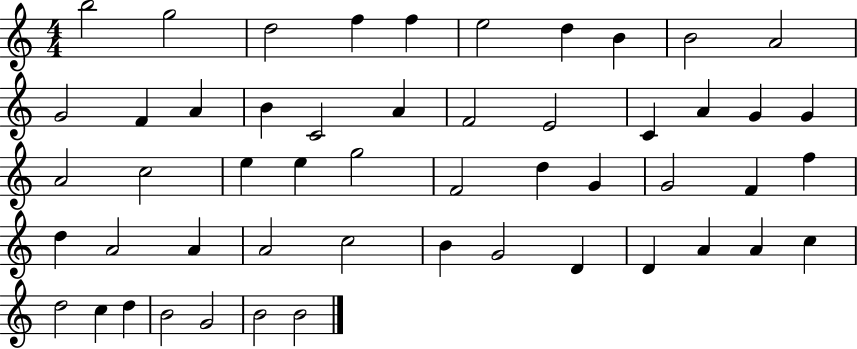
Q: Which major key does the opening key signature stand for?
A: C major